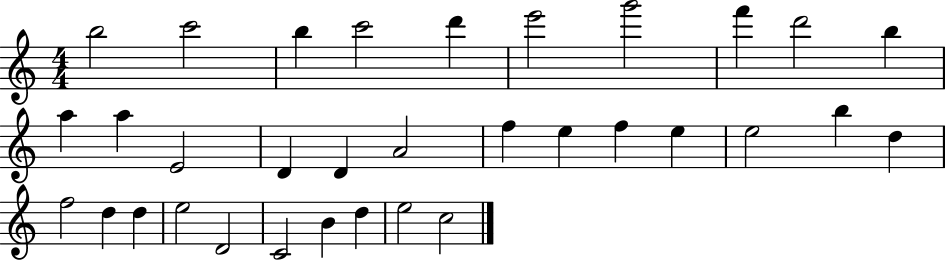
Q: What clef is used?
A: treble